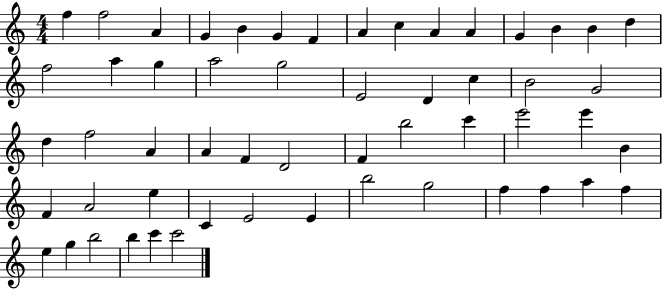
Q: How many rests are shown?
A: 0